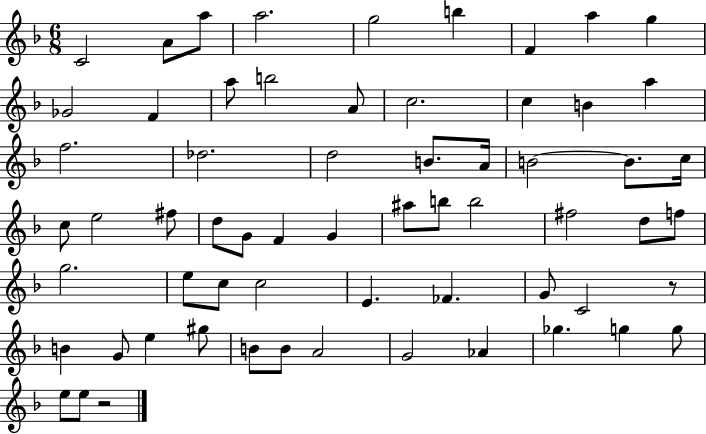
{
  \clef treble
  \numericTimeSignature
  \time 6/8
  \key f \major
  c'2 a'8 a''8 | a''2. | g''2 b''4 | f'4 a''4 g''4 | \break ges'2 f'4 | a''8 b''2 a'8 | c''2. | c''4 b'4 a''4 | \break f''2. | des''2. | d''2 b'8. a'16 | b'2~ b'8. c''16 | \break c''8 e''2 fis''8 | d''8 g'8 f'4 g'4 | ais''8 b''8 b''2 | fis''2 d''8 f''8 | \break g''2. | e''8 c''8 c''2 | e'4. fes'4. | g'8 c'2 r8 | \break b'4 g'8 e''4 gis''8 | b'8 b'8 a'2 | g'2 aes'4 | ges''4. g''4 g''8 | \break e''8 e''8 r2 | \bar "|."
}